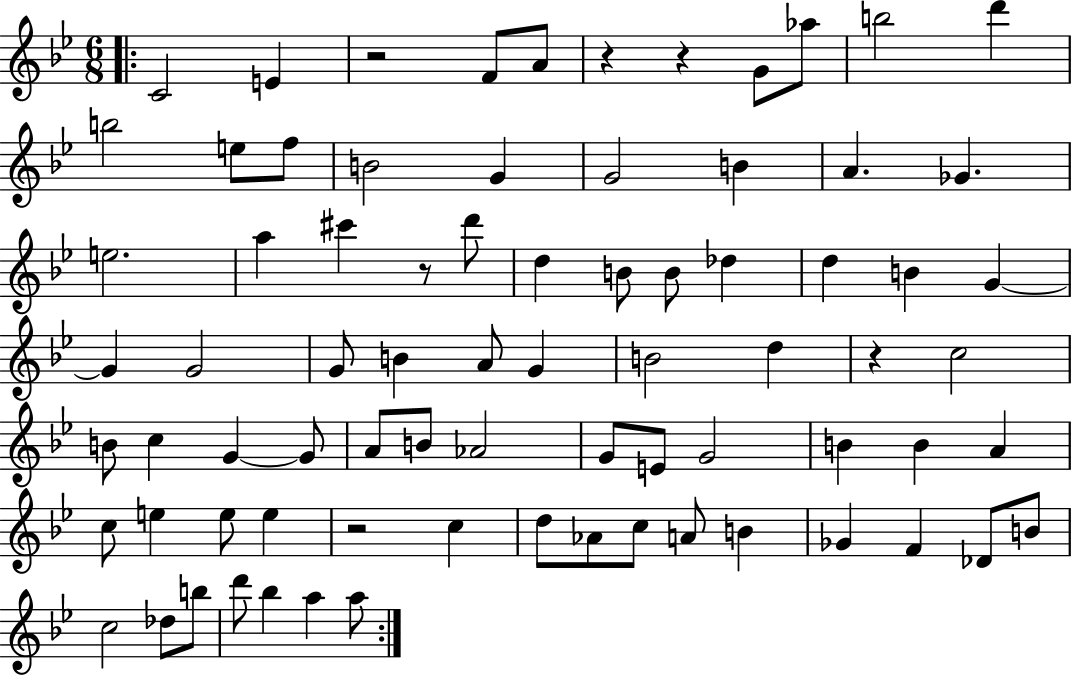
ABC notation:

X:1
T:
M:6/8
L:1/8
K:Bb
|: C4 =E2 | z4 F A | z2 z2 G _a | =b4 d'2 |
=b4 =e f | =B4 G2 | G4 =B2 | A3 _G3 |
=e6 | a2 ^c'2 z d' | d2 =B =B _d2 | d2 =B2 G2- |
G2 G4 | G =B2 A G2 | =B4 d2 | z2 c4 |
=B c2 G2- G | A =B _A4 | G =E G4 | =B2 =B2 A2 |
c =e2 =e =e2 | z4 c2 | d _A c =A =B2 | _G2 F2 _D =B |
c4 _d =b | d' b2 a2 a :|